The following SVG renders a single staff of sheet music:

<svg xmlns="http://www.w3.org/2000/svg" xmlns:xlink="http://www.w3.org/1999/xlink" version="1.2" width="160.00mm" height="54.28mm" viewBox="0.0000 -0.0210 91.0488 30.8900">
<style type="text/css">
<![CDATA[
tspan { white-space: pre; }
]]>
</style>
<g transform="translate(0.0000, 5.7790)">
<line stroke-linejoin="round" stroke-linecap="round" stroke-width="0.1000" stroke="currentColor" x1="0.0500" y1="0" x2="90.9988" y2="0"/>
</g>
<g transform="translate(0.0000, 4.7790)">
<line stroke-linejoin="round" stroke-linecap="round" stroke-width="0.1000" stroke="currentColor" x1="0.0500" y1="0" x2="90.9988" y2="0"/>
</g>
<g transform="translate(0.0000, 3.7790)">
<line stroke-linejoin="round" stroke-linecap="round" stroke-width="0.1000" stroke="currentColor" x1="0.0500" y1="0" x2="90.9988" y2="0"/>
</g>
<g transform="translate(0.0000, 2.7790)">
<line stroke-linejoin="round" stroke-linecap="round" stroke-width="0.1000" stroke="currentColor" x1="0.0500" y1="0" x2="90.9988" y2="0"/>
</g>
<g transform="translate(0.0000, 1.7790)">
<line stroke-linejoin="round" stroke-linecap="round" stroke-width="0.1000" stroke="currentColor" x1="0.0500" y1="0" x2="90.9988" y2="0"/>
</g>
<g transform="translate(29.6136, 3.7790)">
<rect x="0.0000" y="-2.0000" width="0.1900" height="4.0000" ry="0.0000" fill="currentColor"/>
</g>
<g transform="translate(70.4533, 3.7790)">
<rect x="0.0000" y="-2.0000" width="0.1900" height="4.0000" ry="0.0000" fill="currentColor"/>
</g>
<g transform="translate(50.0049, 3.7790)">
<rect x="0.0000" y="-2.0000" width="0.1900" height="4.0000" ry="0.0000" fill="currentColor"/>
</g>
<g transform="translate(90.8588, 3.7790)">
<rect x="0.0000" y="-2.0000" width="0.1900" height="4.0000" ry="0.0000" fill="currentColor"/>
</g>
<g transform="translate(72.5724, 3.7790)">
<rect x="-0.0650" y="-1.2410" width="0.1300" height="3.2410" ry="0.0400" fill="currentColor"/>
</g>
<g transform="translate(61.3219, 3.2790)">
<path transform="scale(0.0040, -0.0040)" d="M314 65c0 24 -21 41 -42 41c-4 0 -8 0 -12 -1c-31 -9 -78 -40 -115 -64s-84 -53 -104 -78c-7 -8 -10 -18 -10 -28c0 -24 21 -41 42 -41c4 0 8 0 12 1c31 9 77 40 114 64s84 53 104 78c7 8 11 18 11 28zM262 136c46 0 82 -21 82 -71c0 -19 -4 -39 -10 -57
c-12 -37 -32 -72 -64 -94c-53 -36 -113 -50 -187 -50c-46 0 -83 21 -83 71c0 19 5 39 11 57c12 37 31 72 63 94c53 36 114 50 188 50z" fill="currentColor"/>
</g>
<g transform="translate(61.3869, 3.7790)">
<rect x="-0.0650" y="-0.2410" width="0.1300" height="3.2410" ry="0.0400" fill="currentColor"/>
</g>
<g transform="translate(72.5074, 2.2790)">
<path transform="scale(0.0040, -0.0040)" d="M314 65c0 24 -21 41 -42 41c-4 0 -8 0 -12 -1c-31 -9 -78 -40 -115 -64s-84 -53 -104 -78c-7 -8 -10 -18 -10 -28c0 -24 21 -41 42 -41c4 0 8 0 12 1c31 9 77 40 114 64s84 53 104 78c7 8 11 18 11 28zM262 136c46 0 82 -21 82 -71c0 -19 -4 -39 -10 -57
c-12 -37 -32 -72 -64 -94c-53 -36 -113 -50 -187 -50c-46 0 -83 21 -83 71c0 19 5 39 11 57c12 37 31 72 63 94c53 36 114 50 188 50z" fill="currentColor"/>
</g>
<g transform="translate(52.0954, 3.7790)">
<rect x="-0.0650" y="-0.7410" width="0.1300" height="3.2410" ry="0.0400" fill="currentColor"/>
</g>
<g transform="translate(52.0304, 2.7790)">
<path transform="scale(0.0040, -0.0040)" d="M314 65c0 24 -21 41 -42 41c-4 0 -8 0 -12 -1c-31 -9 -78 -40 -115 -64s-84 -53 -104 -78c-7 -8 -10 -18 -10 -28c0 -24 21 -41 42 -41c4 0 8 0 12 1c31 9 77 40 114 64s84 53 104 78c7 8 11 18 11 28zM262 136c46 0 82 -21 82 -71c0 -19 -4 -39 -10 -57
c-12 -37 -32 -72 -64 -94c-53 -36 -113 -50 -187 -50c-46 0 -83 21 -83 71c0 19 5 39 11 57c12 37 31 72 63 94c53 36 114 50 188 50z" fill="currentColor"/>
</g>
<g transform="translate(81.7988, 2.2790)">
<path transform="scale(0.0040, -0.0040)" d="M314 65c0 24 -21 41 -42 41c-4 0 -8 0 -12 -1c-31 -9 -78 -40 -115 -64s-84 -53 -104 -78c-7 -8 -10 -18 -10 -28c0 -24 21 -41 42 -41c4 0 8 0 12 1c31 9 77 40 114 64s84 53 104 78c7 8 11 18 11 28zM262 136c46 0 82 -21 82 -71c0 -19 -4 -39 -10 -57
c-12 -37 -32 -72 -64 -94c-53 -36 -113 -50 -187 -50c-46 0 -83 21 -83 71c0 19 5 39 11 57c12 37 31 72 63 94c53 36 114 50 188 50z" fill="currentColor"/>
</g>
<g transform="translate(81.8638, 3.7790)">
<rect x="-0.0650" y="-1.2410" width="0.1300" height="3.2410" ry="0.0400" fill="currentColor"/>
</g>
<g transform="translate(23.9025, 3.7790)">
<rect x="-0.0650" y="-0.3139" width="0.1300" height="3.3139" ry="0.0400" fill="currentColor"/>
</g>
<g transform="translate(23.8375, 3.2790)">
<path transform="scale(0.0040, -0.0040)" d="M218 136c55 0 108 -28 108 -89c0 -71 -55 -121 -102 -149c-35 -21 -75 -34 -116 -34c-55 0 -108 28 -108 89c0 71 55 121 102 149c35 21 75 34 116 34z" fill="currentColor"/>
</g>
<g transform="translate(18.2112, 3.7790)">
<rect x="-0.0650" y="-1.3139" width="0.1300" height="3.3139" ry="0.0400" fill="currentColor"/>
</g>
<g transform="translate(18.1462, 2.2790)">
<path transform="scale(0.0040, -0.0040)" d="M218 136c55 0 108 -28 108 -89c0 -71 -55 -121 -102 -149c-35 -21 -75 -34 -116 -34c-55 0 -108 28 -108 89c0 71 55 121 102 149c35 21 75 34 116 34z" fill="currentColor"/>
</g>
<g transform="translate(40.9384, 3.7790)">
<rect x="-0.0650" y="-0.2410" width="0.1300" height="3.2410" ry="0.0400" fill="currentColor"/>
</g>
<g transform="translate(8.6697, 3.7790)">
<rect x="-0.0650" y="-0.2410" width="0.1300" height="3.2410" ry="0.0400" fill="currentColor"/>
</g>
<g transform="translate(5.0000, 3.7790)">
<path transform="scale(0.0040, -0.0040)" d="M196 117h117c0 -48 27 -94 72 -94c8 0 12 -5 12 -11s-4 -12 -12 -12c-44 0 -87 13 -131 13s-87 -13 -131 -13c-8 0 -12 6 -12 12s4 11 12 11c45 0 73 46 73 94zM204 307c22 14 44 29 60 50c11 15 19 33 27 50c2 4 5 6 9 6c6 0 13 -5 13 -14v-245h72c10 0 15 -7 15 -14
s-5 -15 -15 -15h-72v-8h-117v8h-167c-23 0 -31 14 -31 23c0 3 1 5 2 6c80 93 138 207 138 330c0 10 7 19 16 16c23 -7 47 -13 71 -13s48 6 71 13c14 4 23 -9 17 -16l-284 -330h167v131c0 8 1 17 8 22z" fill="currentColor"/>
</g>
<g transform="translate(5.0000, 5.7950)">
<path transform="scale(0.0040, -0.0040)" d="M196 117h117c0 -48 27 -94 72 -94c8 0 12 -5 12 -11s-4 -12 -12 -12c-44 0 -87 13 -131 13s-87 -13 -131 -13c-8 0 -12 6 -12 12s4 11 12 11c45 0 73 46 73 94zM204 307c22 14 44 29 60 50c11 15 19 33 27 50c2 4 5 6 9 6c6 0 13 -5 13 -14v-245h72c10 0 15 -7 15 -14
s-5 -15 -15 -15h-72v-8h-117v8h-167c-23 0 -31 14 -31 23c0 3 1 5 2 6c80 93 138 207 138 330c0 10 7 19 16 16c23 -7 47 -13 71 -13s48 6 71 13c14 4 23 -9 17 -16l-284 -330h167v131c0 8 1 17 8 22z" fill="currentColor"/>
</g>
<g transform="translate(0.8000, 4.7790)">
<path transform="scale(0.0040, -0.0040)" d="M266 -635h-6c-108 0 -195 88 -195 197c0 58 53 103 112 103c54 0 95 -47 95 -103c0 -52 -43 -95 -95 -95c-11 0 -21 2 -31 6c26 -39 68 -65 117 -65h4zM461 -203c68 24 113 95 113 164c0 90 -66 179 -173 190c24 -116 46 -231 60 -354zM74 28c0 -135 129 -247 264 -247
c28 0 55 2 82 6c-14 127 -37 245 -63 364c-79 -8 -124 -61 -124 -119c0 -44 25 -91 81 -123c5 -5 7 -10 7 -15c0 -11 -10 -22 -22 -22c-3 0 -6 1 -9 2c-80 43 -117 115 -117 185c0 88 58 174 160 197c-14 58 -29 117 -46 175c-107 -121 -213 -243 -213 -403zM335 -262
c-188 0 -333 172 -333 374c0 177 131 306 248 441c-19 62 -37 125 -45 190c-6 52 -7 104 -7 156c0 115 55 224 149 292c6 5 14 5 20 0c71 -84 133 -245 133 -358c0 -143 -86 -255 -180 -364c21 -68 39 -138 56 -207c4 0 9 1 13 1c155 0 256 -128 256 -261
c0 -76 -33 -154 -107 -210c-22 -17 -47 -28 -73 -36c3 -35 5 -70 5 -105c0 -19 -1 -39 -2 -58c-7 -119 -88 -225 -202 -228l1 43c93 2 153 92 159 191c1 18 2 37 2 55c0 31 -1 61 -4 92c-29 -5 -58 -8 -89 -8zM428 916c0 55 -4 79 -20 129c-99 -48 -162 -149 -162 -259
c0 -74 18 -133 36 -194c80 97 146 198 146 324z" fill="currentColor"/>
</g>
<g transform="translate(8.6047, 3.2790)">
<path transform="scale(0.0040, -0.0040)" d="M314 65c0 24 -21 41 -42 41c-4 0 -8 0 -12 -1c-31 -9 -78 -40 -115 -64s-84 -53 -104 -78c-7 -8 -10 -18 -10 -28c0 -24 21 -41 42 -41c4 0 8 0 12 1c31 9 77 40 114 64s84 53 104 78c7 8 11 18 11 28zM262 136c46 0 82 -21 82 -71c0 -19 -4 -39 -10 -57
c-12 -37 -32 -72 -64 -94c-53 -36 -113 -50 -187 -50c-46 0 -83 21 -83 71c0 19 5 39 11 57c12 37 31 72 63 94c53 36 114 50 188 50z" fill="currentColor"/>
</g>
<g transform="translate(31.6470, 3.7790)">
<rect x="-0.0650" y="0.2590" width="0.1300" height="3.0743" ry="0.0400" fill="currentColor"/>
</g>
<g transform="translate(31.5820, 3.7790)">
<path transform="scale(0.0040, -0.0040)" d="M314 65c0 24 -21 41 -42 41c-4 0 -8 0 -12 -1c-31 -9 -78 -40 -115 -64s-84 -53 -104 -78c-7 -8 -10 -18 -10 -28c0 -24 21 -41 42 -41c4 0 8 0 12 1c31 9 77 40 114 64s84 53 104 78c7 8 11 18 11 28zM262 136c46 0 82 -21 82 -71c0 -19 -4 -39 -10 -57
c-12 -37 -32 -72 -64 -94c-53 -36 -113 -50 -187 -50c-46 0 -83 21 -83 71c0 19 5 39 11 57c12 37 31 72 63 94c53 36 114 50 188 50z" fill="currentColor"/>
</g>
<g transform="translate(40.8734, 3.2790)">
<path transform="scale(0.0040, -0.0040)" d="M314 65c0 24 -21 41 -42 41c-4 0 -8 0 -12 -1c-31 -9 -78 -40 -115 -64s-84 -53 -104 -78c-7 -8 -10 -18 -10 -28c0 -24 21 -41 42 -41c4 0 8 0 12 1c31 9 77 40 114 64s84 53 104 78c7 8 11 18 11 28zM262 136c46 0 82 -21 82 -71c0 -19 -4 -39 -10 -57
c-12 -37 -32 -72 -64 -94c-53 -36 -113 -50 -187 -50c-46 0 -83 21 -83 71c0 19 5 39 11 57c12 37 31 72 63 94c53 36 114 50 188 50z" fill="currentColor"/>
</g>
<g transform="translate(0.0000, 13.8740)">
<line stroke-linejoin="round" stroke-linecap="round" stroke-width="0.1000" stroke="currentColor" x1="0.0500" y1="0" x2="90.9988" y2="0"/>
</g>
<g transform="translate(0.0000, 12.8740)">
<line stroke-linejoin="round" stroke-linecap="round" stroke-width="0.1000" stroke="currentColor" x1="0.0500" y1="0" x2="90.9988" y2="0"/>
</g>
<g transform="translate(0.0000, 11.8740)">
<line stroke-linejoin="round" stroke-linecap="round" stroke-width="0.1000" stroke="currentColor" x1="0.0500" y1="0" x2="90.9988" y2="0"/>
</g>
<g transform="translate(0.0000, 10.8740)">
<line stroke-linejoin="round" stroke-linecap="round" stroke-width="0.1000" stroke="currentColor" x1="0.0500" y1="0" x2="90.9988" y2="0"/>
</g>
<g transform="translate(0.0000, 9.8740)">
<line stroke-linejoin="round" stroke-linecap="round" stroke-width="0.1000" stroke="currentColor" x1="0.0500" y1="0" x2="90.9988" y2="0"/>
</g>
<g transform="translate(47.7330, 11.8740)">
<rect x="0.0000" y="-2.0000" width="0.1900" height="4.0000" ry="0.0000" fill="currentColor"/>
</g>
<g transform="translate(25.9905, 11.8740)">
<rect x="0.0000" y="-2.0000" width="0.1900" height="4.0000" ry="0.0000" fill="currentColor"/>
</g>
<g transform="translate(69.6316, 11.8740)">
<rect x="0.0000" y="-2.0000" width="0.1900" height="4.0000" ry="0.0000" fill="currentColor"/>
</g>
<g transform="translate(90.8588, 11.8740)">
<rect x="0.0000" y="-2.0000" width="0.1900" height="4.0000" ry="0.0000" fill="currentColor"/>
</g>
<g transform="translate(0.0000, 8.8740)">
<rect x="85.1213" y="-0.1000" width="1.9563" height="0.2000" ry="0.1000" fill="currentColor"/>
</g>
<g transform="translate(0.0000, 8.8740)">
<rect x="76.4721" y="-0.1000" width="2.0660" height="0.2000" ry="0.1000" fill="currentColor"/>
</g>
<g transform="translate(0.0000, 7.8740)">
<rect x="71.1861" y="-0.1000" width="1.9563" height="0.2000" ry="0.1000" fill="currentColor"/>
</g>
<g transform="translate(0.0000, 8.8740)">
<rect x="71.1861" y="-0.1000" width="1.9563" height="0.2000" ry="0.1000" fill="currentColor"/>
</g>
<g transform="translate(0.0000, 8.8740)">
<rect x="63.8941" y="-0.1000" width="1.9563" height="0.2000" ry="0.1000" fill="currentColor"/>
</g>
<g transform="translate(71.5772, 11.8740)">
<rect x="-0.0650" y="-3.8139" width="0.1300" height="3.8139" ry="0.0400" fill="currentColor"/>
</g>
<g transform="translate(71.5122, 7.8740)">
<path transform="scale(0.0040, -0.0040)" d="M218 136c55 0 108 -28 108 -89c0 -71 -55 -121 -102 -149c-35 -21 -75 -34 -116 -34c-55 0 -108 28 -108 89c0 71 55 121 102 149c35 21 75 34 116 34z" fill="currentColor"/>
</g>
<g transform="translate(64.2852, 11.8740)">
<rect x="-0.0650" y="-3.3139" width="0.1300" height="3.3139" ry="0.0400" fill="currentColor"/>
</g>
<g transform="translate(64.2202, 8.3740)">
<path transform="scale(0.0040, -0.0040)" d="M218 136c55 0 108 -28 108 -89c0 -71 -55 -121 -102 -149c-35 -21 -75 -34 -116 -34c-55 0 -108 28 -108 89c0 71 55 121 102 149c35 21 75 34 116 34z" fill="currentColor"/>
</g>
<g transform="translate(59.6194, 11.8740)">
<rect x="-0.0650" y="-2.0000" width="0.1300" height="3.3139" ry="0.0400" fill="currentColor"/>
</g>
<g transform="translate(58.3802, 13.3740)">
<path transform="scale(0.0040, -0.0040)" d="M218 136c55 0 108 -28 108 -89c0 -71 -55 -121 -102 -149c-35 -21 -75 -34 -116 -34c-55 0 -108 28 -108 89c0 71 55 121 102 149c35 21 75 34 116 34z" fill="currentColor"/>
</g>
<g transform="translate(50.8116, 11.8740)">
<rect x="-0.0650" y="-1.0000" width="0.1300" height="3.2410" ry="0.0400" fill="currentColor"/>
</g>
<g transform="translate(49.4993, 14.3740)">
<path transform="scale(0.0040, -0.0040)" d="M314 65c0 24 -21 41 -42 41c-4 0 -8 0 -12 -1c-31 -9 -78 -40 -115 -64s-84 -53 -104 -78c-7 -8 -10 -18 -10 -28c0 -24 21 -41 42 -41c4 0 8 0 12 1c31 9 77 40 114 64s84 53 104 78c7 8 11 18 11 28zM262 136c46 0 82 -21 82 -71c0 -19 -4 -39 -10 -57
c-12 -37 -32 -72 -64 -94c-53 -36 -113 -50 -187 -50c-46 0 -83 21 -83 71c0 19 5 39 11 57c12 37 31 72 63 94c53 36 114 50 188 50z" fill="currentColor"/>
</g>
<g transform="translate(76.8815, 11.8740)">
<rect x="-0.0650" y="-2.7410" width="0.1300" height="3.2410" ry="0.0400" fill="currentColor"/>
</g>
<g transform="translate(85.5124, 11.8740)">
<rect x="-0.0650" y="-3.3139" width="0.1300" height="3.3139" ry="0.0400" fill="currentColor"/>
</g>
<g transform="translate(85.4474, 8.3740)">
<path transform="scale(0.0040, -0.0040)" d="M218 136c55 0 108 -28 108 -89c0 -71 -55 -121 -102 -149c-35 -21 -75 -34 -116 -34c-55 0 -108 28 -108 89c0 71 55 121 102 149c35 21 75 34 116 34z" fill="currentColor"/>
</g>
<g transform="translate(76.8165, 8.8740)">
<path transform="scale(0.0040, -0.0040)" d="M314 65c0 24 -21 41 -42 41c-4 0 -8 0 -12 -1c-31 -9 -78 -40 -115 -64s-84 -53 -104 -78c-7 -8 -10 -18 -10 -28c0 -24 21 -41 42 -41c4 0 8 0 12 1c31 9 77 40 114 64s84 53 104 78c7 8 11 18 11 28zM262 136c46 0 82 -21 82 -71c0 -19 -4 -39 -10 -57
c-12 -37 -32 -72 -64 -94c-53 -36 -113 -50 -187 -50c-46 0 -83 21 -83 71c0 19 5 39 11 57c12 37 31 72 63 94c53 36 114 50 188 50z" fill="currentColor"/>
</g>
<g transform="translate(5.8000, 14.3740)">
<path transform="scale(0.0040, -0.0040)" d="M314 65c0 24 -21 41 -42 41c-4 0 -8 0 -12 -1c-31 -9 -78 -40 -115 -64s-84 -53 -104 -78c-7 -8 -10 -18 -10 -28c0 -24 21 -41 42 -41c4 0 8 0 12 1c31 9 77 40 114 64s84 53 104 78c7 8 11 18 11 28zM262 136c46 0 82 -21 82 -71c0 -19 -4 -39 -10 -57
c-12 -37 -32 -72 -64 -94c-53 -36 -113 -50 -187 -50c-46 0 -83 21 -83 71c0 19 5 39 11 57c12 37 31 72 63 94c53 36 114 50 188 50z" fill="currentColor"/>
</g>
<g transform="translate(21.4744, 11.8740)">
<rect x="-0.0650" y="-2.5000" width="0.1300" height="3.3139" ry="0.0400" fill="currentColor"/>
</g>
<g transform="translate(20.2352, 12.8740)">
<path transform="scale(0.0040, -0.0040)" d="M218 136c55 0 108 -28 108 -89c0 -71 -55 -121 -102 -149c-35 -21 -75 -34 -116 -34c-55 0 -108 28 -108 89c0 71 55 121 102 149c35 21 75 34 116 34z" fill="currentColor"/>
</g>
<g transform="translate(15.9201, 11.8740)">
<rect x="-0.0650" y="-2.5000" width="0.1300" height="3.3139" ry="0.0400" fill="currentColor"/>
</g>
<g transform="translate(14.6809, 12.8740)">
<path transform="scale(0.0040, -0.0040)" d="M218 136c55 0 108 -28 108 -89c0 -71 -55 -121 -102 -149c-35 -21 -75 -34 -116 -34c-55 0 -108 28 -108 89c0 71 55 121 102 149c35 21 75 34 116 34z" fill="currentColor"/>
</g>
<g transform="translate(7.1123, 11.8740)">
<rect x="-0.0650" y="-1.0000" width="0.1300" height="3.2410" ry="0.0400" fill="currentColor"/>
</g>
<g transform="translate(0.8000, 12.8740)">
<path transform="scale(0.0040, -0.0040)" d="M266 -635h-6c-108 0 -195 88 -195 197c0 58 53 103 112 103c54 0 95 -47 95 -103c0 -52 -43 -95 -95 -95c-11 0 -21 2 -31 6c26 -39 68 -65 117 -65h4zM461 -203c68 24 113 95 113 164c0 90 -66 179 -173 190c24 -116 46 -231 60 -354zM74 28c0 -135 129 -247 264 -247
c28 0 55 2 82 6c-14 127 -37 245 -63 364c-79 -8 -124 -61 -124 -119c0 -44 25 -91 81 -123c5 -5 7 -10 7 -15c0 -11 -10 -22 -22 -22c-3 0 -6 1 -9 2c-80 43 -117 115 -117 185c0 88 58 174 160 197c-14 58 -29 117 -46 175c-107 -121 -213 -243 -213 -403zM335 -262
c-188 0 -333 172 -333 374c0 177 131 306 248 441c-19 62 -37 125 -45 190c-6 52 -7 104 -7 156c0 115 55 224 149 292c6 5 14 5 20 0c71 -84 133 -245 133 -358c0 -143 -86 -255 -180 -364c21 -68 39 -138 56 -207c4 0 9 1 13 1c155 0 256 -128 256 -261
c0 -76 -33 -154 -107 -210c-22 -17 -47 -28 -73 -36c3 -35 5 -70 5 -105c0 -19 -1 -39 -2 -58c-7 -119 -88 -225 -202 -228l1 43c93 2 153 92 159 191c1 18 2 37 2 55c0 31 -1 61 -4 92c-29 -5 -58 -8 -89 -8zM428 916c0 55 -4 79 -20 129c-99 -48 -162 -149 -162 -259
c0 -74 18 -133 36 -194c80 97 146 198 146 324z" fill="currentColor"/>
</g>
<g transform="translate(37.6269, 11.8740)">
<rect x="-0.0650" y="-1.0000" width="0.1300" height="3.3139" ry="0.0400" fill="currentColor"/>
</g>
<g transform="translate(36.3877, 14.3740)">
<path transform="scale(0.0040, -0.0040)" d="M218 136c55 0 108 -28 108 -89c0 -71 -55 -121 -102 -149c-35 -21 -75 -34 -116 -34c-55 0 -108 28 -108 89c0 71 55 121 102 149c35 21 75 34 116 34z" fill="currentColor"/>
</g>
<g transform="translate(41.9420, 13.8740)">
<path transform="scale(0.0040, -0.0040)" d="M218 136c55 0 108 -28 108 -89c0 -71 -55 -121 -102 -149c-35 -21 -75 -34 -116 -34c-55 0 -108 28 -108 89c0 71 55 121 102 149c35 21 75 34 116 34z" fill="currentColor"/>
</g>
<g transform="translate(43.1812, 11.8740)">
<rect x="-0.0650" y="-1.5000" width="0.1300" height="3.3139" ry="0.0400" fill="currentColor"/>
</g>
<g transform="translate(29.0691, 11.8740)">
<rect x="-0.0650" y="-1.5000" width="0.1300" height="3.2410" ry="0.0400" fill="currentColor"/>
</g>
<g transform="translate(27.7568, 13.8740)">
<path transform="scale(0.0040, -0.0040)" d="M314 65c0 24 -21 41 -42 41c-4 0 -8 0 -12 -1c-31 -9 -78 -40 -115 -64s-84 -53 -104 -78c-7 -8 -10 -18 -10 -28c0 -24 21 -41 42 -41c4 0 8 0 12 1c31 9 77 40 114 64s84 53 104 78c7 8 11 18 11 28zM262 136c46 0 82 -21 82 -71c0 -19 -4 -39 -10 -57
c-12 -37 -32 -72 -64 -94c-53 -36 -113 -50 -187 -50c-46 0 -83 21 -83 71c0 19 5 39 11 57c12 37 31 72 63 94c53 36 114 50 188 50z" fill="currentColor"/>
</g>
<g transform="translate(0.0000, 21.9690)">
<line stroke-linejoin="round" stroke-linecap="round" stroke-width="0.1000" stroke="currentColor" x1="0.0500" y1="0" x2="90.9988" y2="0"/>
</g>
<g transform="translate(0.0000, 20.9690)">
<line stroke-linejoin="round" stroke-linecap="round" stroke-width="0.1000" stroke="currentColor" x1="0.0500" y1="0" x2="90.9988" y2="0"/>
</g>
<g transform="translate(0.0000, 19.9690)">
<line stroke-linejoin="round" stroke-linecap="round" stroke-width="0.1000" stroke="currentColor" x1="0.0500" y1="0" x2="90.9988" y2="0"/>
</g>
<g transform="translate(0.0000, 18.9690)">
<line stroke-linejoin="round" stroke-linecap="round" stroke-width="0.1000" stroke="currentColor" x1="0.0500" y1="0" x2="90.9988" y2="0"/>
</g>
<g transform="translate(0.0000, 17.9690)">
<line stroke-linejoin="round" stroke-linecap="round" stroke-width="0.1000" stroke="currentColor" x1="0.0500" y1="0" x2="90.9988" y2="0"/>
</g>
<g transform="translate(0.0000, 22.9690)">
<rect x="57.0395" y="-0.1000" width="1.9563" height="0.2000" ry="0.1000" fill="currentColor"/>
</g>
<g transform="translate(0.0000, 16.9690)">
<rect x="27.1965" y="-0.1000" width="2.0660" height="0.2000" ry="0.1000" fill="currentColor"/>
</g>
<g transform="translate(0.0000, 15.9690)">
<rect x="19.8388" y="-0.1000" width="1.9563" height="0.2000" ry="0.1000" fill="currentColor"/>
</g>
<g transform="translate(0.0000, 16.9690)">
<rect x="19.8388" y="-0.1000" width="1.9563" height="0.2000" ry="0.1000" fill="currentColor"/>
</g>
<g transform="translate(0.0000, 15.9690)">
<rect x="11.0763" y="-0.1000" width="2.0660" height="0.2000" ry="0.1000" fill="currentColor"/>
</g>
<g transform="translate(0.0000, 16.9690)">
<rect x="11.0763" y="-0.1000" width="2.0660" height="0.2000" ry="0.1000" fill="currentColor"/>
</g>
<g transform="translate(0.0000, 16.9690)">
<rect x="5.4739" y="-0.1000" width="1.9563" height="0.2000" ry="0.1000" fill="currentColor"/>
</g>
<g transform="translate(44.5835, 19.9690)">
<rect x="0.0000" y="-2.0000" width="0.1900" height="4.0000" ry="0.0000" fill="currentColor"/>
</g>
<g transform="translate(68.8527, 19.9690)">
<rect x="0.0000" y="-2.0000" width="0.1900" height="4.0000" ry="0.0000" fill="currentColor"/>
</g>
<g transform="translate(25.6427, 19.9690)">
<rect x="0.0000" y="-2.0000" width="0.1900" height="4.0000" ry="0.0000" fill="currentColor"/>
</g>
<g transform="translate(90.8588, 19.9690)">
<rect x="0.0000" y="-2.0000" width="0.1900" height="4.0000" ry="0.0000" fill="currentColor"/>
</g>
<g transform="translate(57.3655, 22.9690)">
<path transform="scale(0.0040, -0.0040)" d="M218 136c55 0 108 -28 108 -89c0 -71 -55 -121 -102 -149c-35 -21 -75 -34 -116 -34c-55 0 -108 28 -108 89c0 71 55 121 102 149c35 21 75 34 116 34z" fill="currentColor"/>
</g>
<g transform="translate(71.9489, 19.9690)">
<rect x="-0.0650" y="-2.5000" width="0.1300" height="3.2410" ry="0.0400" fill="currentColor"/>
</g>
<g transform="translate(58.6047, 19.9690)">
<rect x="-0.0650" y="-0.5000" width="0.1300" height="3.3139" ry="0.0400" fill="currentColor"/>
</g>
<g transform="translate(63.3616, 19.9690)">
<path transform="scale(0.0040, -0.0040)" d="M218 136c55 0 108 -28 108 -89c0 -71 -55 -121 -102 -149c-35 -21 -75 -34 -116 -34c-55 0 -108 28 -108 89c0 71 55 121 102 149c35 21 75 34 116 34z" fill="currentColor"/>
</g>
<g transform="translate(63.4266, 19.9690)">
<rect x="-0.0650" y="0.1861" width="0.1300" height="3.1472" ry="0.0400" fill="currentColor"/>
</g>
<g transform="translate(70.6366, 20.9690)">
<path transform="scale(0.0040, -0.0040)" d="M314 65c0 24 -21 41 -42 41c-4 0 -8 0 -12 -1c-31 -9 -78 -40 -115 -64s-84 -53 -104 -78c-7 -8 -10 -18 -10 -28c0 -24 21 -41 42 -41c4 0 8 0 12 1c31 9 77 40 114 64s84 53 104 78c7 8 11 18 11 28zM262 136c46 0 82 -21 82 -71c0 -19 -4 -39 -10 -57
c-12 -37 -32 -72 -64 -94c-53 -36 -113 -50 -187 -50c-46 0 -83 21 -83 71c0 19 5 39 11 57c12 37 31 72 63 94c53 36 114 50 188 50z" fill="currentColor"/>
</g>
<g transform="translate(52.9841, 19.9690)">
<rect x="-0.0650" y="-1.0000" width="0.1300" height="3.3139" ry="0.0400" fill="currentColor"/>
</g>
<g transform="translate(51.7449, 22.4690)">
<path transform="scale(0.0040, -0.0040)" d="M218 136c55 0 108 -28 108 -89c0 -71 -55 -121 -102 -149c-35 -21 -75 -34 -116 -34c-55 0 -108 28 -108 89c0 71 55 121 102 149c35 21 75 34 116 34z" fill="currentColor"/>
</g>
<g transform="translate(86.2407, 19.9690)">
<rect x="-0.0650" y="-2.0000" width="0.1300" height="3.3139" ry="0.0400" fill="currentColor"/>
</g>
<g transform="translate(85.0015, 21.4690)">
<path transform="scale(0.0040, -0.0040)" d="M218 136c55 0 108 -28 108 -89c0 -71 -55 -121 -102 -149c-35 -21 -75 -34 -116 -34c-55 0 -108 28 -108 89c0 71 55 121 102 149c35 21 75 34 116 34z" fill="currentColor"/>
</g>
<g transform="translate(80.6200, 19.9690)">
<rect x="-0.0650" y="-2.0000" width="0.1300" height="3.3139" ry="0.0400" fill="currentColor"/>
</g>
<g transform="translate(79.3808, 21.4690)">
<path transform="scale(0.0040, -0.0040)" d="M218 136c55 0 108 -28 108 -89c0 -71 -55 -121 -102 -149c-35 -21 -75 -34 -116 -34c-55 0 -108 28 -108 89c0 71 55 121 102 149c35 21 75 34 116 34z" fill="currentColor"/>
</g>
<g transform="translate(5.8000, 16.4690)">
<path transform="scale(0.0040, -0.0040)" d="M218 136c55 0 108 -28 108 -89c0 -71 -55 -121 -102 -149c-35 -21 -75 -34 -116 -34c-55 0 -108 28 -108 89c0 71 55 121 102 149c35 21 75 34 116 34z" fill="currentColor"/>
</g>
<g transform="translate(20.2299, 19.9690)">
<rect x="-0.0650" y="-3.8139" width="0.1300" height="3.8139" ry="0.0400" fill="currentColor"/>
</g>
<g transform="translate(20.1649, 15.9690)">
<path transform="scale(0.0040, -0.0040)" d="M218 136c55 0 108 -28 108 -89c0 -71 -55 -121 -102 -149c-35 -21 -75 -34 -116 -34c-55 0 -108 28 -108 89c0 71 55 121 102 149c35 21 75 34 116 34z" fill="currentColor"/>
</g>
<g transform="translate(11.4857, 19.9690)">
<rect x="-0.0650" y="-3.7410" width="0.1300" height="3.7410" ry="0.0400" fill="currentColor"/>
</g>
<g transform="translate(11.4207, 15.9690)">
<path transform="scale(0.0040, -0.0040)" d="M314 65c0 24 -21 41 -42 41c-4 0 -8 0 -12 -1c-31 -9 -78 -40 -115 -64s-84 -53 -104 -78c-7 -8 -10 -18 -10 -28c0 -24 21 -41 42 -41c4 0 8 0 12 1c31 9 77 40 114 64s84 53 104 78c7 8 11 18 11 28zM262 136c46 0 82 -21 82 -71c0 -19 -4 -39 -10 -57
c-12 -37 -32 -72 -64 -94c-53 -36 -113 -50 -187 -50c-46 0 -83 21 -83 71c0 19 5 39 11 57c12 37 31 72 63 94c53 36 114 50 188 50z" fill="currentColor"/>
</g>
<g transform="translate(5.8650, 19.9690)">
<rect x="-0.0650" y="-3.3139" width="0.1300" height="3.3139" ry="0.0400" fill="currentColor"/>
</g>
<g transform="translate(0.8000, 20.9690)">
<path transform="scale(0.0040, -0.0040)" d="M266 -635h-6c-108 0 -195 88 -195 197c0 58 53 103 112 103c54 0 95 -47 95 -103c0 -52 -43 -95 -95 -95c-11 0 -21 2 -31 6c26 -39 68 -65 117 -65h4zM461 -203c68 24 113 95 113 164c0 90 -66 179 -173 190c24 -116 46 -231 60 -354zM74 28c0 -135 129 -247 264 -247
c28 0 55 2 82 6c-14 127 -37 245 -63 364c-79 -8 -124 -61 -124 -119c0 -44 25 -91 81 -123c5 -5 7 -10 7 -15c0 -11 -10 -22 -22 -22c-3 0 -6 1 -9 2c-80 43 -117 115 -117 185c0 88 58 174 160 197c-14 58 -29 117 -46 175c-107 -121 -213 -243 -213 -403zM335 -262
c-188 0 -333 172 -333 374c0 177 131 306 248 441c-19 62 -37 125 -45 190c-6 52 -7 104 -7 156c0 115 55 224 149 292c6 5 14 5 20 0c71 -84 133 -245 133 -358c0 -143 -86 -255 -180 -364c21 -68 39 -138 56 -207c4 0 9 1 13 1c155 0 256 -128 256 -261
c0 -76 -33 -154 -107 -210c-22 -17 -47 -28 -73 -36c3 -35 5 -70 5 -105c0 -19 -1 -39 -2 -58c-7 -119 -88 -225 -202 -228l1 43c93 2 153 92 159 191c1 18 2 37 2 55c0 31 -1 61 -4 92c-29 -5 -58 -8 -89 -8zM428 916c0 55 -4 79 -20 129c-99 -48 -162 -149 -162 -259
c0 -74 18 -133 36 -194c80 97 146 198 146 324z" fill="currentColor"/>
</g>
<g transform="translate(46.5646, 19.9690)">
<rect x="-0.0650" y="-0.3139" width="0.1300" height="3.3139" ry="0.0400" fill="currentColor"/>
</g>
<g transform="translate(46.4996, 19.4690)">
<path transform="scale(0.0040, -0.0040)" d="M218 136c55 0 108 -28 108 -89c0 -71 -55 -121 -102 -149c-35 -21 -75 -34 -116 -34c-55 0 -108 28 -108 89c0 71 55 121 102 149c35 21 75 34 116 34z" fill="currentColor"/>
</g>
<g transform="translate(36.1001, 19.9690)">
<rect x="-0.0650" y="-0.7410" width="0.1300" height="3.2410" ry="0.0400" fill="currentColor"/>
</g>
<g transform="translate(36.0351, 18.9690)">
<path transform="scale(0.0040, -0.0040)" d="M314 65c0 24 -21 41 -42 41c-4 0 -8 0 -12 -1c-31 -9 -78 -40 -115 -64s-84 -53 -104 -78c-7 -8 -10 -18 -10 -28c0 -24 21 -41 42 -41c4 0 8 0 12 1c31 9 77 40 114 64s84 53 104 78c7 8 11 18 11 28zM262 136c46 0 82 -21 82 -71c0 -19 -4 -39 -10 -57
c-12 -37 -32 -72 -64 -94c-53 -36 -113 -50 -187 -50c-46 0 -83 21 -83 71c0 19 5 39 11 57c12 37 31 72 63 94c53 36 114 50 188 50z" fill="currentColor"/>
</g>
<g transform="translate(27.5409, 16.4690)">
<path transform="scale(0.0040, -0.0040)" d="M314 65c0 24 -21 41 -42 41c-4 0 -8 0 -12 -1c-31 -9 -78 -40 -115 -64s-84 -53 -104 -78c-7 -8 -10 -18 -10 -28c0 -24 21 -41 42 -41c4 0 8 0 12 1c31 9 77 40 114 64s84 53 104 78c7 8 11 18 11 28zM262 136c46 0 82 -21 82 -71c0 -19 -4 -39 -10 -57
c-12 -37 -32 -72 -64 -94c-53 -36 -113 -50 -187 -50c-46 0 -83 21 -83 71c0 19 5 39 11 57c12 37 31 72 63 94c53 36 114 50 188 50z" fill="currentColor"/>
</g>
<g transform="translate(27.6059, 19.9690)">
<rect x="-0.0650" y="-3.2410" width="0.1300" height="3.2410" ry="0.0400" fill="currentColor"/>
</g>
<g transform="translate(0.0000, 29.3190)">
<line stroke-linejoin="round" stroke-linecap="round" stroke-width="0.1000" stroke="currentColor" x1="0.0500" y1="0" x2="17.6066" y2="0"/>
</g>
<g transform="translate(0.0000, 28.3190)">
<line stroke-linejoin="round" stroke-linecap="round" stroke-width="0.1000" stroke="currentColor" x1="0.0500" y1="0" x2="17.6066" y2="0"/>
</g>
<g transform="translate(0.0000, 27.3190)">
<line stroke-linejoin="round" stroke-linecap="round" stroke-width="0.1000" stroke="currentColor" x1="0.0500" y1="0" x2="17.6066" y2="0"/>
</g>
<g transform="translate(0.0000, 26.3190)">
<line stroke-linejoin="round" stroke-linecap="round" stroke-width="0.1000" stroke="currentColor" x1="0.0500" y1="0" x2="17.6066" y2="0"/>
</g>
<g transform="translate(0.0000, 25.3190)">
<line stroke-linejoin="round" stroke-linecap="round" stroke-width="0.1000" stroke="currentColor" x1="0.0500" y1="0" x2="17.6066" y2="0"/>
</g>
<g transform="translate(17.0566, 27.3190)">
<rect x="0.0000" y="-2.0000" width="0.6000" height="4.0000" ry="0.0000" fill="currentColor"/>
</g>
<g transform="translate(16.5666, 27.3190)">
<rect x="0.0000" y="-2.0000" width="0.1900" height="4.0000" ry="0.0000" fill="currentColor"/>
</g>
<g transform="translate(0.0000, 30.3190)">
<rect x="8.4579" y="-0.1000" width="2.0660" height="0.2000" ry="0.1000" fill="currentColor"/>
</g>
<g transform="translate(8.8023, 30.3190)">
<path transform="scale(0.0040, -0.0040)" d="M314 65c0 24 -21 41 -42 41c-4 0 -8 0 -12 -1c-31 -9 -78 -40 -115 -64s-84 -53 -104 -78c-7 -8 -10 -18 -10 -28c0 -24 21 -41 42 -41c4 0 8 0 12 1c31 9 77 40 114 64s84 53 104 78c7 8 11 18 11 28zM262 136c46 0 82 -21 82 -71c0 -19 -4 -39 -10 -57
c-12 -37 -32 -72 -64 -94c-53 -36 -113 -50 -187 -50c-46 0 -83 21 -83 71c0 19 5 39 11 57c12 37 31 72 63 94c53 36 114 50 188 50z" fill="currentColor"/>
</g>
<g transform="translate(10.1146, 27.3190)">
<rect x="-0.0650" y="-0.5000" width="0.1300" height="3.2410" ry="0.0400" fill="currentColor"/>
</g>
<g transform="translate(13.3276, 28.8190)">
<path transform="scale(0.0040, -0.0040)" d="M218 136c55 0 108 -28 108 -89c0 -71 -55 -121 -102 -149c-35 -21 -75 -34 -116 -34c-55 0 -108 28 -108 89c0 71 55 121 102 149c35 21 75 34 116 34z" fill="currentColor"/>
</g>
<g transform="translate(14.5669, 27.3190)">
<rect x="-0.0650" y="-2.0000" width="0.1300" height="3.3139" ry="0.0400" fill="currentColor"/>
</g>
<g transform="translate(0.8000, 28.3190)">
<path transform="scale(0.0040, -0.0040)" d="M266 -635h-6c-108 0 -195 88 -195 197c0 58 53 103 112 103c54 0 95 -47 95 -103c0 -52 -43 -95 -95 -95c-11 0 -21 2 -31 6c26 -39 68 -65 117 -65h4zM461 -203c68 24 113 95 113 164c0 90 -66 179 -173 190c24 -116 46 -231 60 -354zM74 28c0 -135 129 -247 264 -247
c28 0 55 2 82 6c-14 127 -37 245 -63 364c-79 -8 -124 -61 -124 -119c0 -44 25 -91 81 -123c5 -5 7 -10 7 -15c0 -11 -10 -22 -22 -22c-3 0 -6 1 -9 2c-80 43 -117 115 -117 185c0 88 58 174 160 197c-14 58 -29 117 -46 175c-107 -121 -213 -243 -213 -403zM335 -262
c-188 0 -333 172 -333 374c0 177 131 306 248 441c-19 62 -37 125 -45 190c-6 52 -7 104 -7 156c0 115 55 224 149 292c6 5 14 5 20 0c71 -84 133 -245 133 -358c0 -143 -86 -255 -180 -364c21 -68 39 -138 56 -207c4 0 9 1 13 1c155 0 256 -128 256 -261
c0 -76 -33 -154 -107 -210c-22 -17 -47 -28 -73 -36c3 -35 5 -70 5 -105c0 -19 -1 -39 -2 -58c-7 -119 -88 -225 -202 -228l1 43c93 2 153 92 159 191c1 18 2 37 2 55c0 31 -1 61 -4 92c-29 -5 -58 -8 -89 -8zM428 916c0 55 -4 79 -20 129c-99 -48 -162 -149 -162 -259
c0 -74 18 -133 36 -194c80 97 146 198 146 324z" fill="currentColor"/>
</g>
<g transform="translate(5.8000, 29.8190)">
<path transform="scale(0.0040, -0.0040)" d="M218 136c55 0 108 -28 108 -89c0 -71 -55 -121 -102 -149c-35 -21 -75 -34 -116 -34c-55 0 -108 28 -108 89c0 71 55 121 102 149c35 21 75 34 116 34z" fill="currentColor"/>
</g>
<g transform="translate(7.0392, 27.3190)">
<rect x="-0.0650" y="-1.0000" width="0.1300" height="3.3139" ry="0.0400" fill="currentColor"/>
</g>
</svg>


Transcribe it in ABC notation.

X:1
T:
M:4/4
L:1/8
K:C
c4 e2 c2 | B4 c4 | d4 c4 | e4 e4 |
D4 G2 G2 | E4 D2 E2 | D4 F2 b2 | c'2 a4 b2 |
b2 c'4 c'2 | b4 d4 | c2 D2 C2 B2 | G4 F2 F2 |
D2 C4 F2 |]